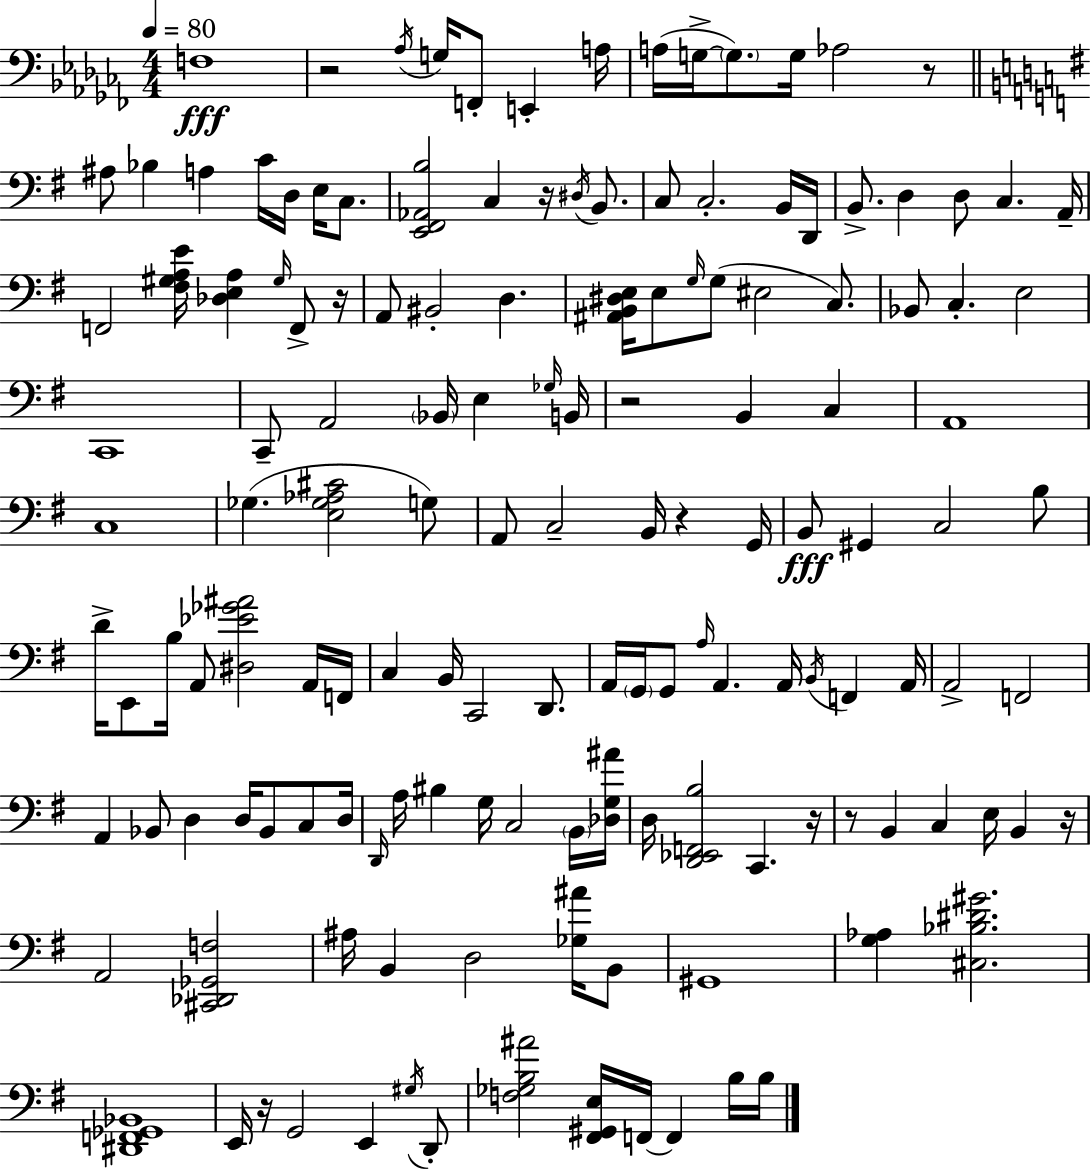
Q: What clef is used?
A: bass